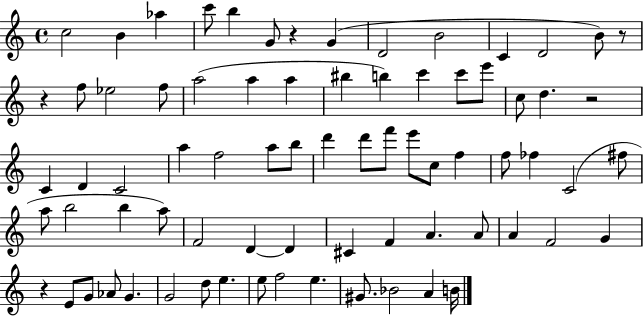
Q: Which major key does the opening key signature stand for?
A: C major